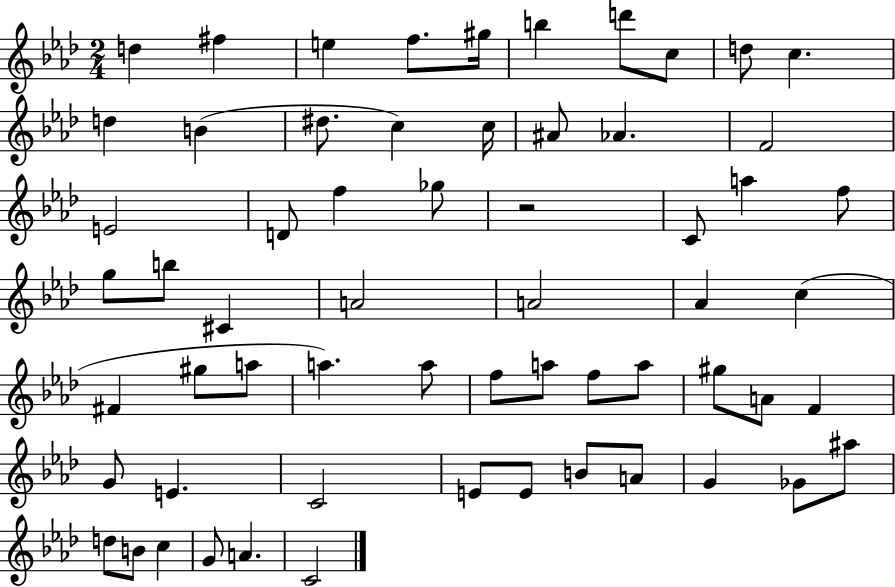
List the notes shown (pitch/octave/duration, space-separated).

D5/q F#5/q E5/q F5/e. G#5/s B5/q D6/e C5/e D5/e C5/q. D5/q B4/q D#5/e. C5/q C5/s A#4/e Ab4/q. F4/h E4/h D4/e F5/q Gb5/e R/h C4/e A5/q F5/e G5/e B5/e C#4/q A4/h A4/h Ab4/q C5/q F#4/q G#5/e A5/e A5/q. A5/e F5/e A5/e F5/e A5/e G#5/e A4/e F4/q G4/e E4/q. C4/h E4/e E4/e B4/e A4/e G4/q Gb4/e A#5/e D5/e B4/e C5/q G4/e A4/q. C4/h